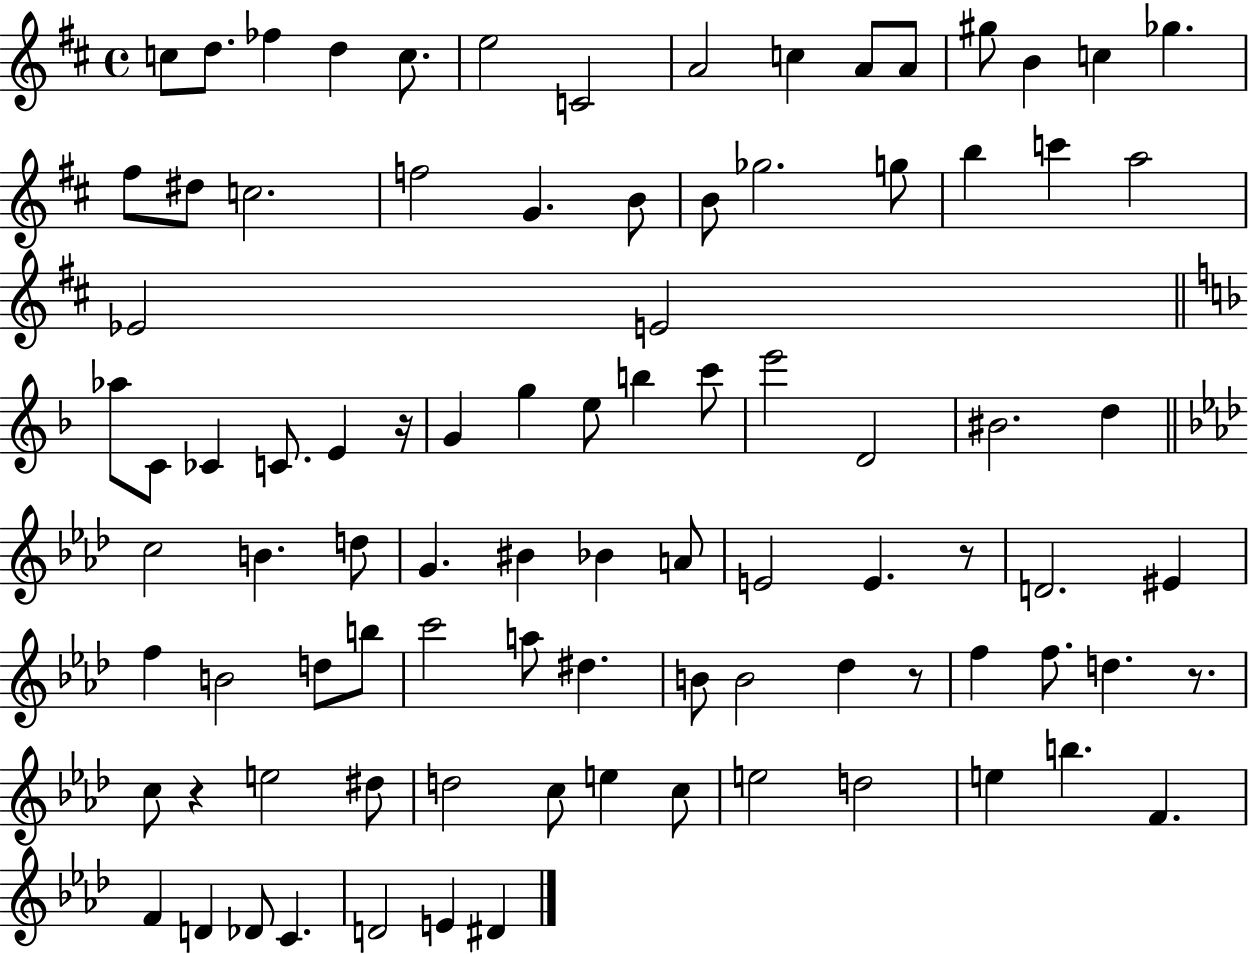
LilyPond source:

{
  \clef treble
  \time 4/4
  \defaultTimeSignature
  \key d \major
  c''8 d''8. fes''4 d''4 c''8. | e''2 c'2 | a'2 c''4 a'8 a'8 | gis''8 b'4 c''4 ges''4. | \break fis''8 dis''8 c''2. | f''2 g'4. b'8 | b'8 ges''2. g''8 | b''4 c'''4 a''2 | \break ees'2 e'2 | \bar "||" \break \key d \minor aes''8 c'8 ces'4 c'8. e'4 r16 | g'4 g''4 e''8 b''4 c'''8 | e'''2 d'2 | bis'2. d''4 | \break \bar "||" \break \key aes \major c''2 b'4. d''8 | g'4. bis'4 bes'4 a'8 | e'2 e'4. r8 | d'2. eis'4 | \break f''4 b'2 d''8 b''8 | c'''2 a''8 dis''4. | b'8 b'2 des''4 r8 | f''4 f''8. d''4. r8. | \break c''8 r4 e''2 dis''8 | d''2 c''8 e''4 c''8 | e''2 d''2 | e''4 b''4. f'4. | \break f'4 d'4 des'8 c'4. | d'2 e'4 dis'4 | \bar "|."
}